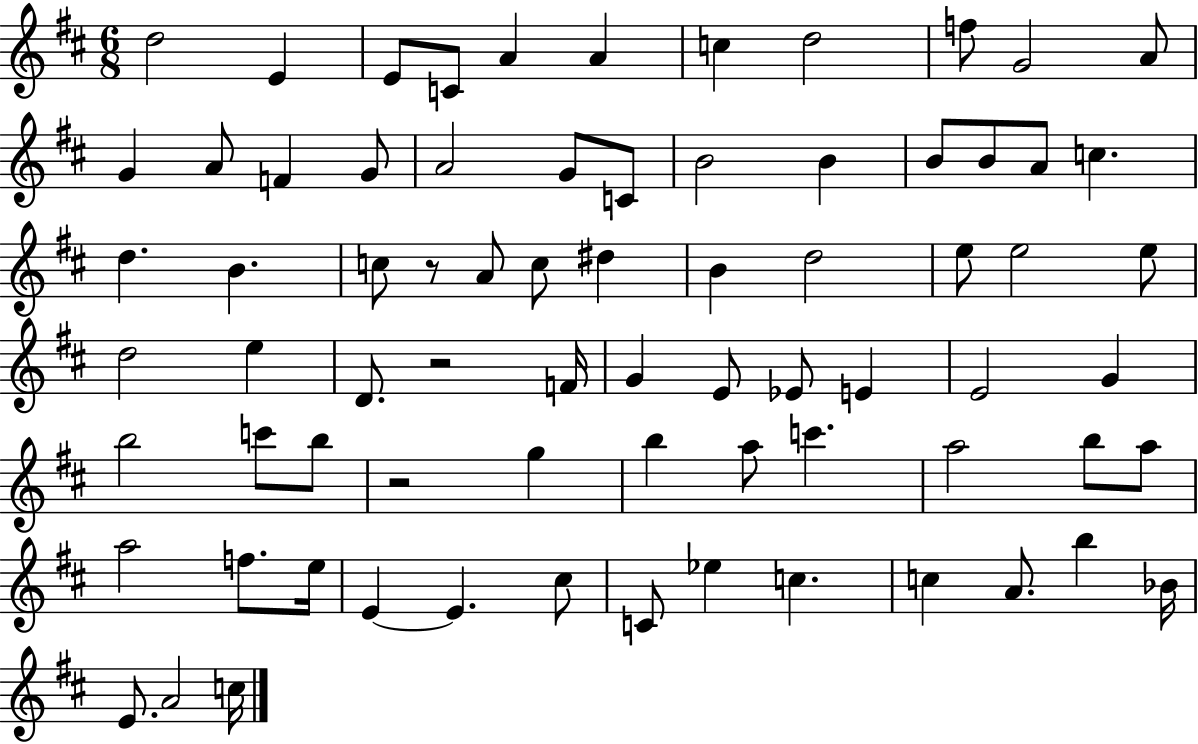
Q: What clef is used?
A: treble